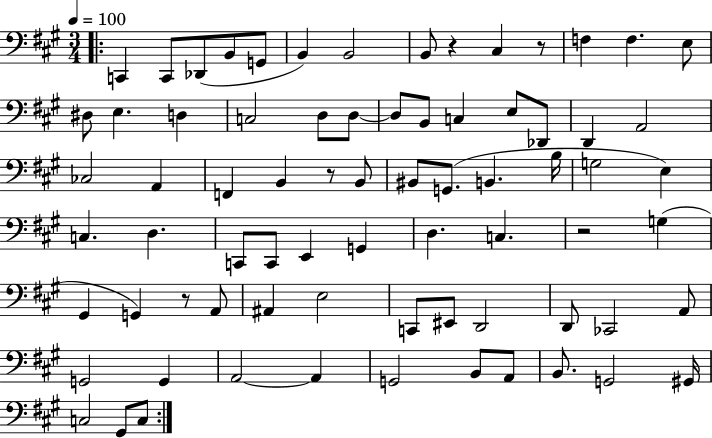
{
  \clef bass
  \numericTimeSignature
  \time 3/4
  \key a \major
  \tempo 4 = 100
  \repeat volta 2 { \bar ".|:" c,4 c,8 des,8( b,8 g,8 | b,4) b,2 | b,8 r4 cis4 r8 | f4 f4. e8 | \break dis8 e4. d4 | c2 d8 d8~ | d8 b,8 c4 e8 des,8 | d,4 a,2 | \break ces2 a,4 | f,4 b,4 r8 b,8 | bis,8 g,8.( b,4. b16 | g2 e4) | \break c4. d4. | c,8 c,8 e,4 g,4 | d4. c4. | r2 g4( | \break gis,4 g,4) r8 a,8 | ais,4 e2 | c,8 eis,8 d,2 | d,8 ces,2 a,8 | \break g,2 g,4 | a,2~ a,4 | g,2 b,8 a,8 | b,8. g,2 gis,16 | \break c2 gis,8 c8 | }
}